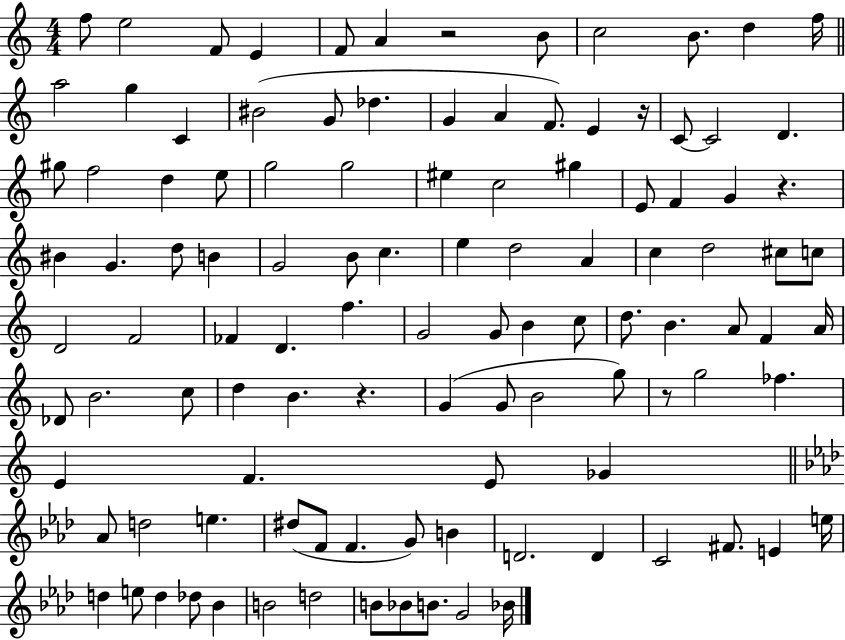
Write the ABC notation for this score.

X:1
T:
M:4/4
L:1/8
K:C
f e4 F E2 | F A2 z4 B | c4 B3/2 d2 f/2 ||
K:C
a4 g2 C2 | (^B4 G _d3 | G2 A2 F3/2) E2 z/2 | C- C4 D3 |
^g f4 d2 e | g4 g4 | ^e2 c4 ^g2 | E F2 G2 z3 |
^B2 G3 d =B2 | G4 B c3 | e2 d4 A2 | c2 d4 ^c =c |
D4 F4 | _F2 D3 =f3 | G4 G B2 c | d3/2 B3 A F2 A/2 |
_D B6 c | d2 B3 z3 | (G2 G B4 g) | z g4 _f3 |
E2 F3 E _G2 ||
K:Ab
A =d4 =e3 | (^d F F3 G) =B2 | =D6 =D2 | C4 ^F3/2 =E2 =e/2 |
=d2 =e =d2 _d B2 | =B4 =d4 | =B _B =B3/2 G4 _B/2 |]